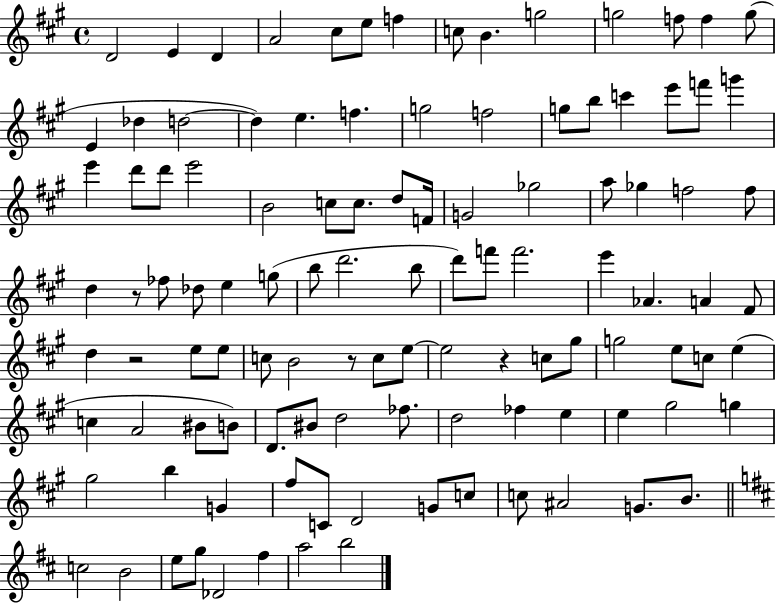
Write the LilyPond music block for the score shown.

{
  \clef treble
  \time 4/4
  \defaultTimeSignature
  \key a \major
  d'2 e'4 d'4 | a'2 cis''8 e''8 f''4 | c''8 b'4. g''2 | g''2 f''8 f''4 g''8( | \break e'4 des''4 d''2~ | d''4) e''4. f''4. | g''2 f''2 | g''8 b''8 c'''4 e'''8 f'''8 g'''4 | \break e'''4 d'''8 d'''8 e'''2 | b'2 c''8 c''8. d''8 f'16 | g'2 ges''2 | a''8 ges''4 f''2 f''8 | \break d''4 r8 fes''8 des''8 e''4 g''8( | b''8 d'''2. b''8 | d'''8) f'''8 f'''2. | e'''4 aes'4. a'4 fis'8 | \break d''4 r2 e''8 e''8 | c''8 b'2 r8 c''8 e''8~ | e''2 r4 c''8 gis''8 | g''2 e''8 c''8 e''4( | \break c''4 a'2 bis'8 b'8) | d'8. bis'8 d''2 fes''8. | d''2 fes''4 e''4 | e''4 gis''2 g''4 | \break gis''2 b''4 g'4 | fis''8 c'8 d'2 g'8 c''8 | c''8 ais'2 g'8. b'8. | \bar "||" \break \key d \major c''2 b'2 | e''8 g''8 des'2 fis''4 | a''2 b''2 | \bar "|."
}